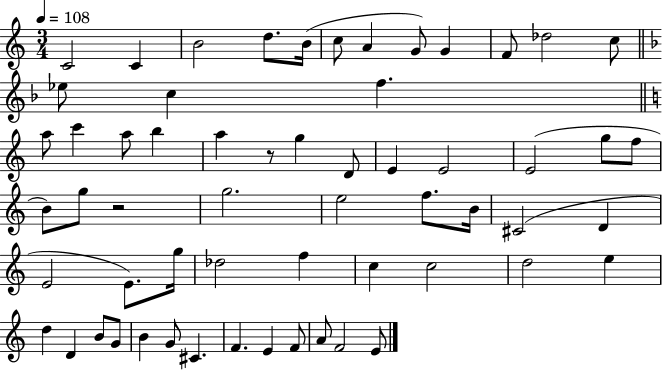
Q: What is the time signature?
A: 3/4